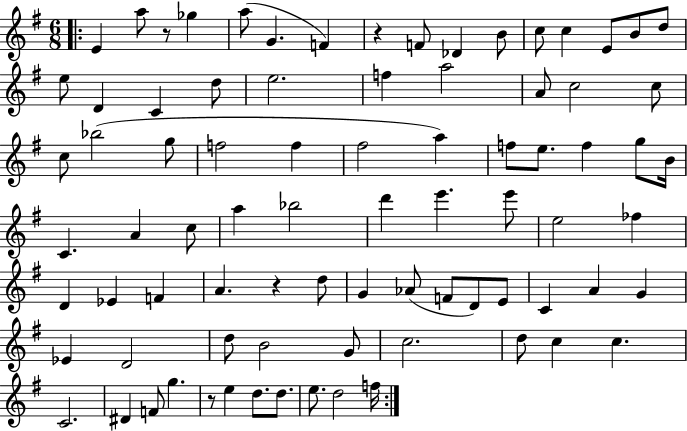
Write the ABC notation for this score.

X:1
T:
M:6/8
L:1/8
K:G
|: E2 a z _g2 | (a G3 =F2) | z2 =F _D2 B | c c2 E B d |
e D2 C2 d | e6 | =f2 a4 | A c4 c |
c (_b4 g | =f4 =f2 | f4 a2) | =f e3/2 =f2 g B/2 |
C3 A2 c | a2 _b4 | d'2 e'3 e' | e4 _f2 |
D2 _E2 =F2 | A3 z2 d | G2 (_A =F D) E | C2 A2 G2 |
_E2 D4 | d B4 G | c6 | d c2 c3 |
C6 | ^D2 =F g3 | z e2 d3/2 d3/2 | e3/2 d4 =f/2 :|